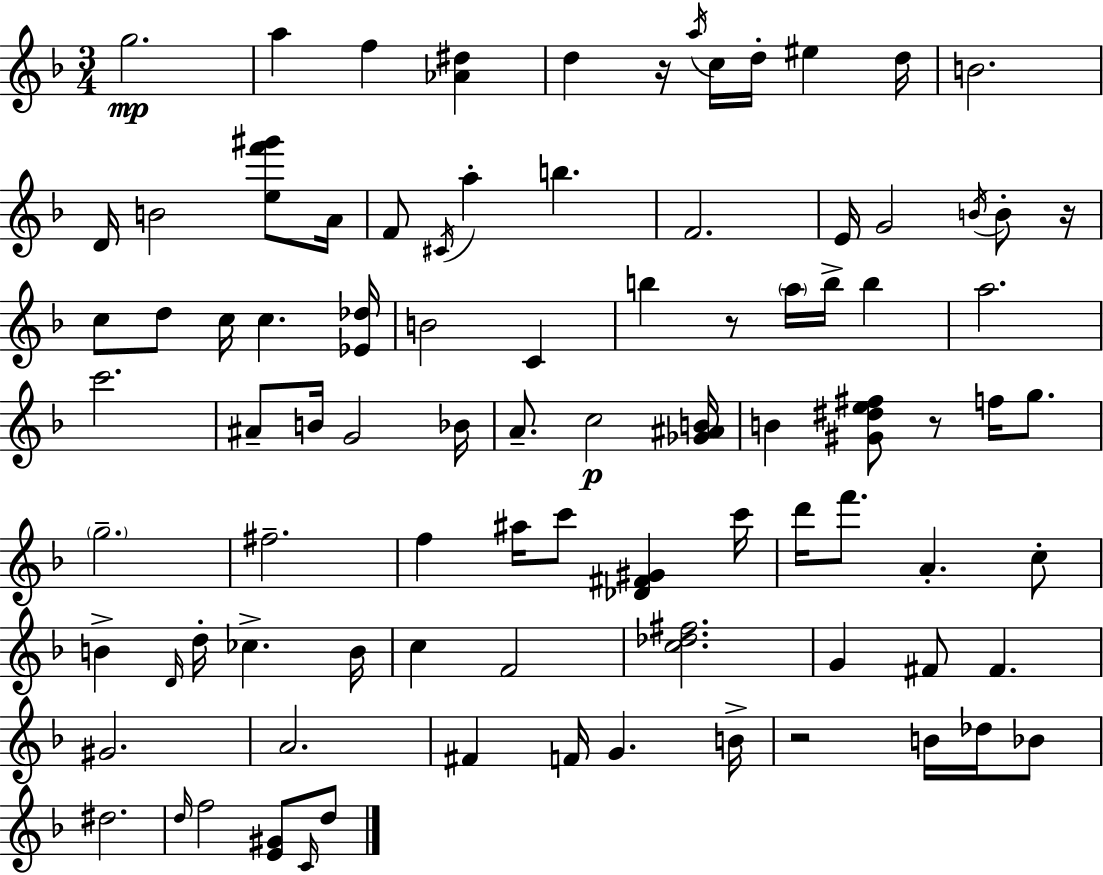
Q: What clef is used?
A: treble